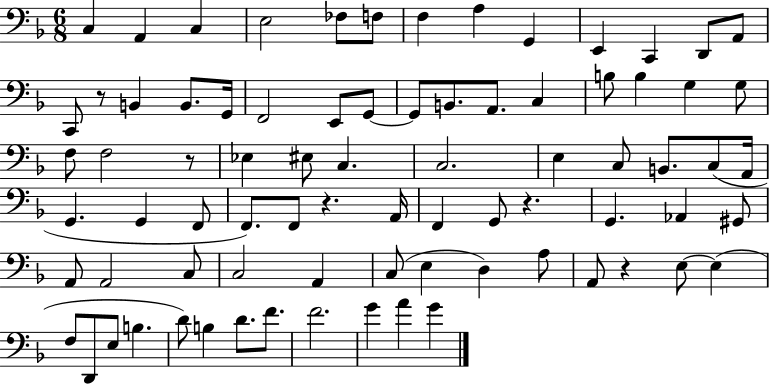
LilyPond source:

{
  \clef bass
  \numericTimeSignature
  \time 6/8
  \key f \major
  c4 a,4 c4 | e2 fes8 f8 | f4 a4 g,4 | e,4 c,4 d,8 a,8 | \break c,8 r8 b,4 b,8. g,16 | f,2 e,8 g,8~ | g,8 b,8. a,8. c4 | b8 b4 g4 g8 | \break f8 f2 r8 | ees4 eis8 c4. | c2. | e4 c8 b,8. c8( a,16 | \break g,4. g,4 f,8 | f,8.) f,8 r4. a,16 | f,4 g,8 r4. | g,4. aes,4 gis,8 | \break a,8 a,2 c8 | c2 a,4 | c8( e4 d4) a8 | a,8 r4 e8~ e4( | \break f8 d,8 e8 b4. | d'8) b4 d'8. f'8. | f'2. | g'4 a'4 g'4 | \break \bar "|."
}